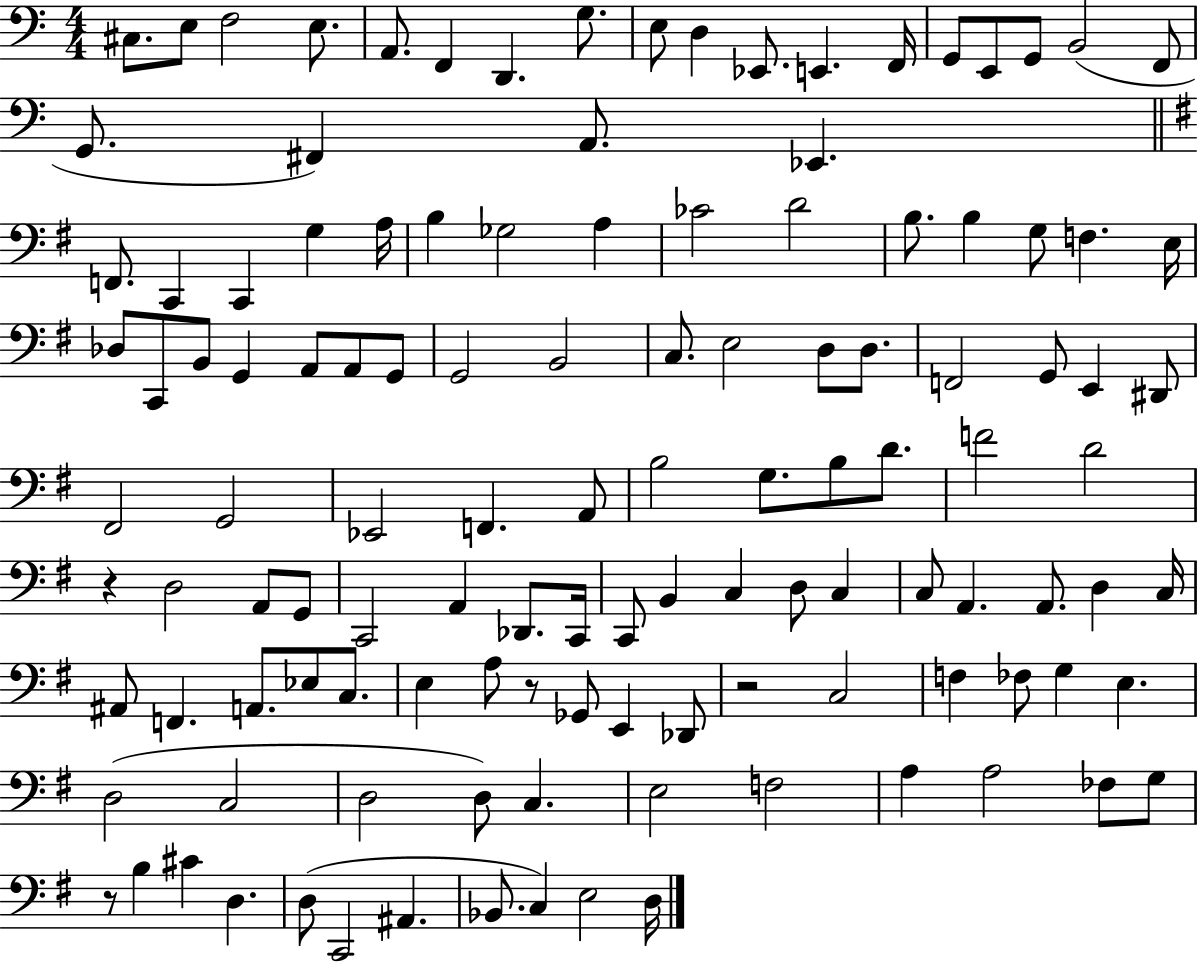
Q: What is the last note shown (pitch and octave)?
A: D3